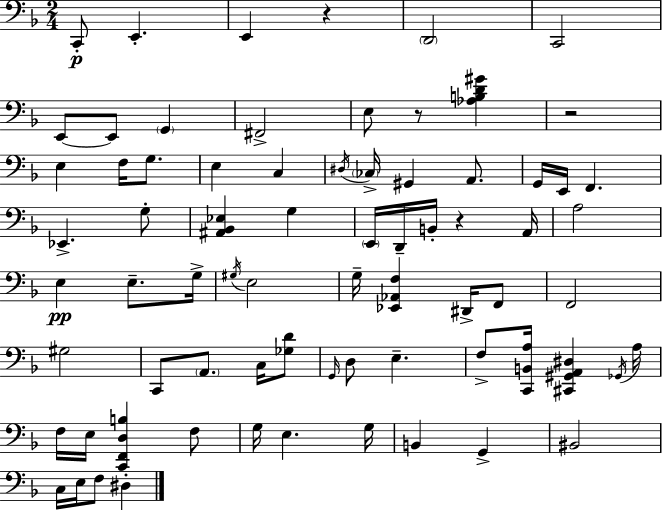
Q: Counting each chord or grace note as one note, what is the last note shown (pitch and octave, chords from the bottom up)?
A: D#3